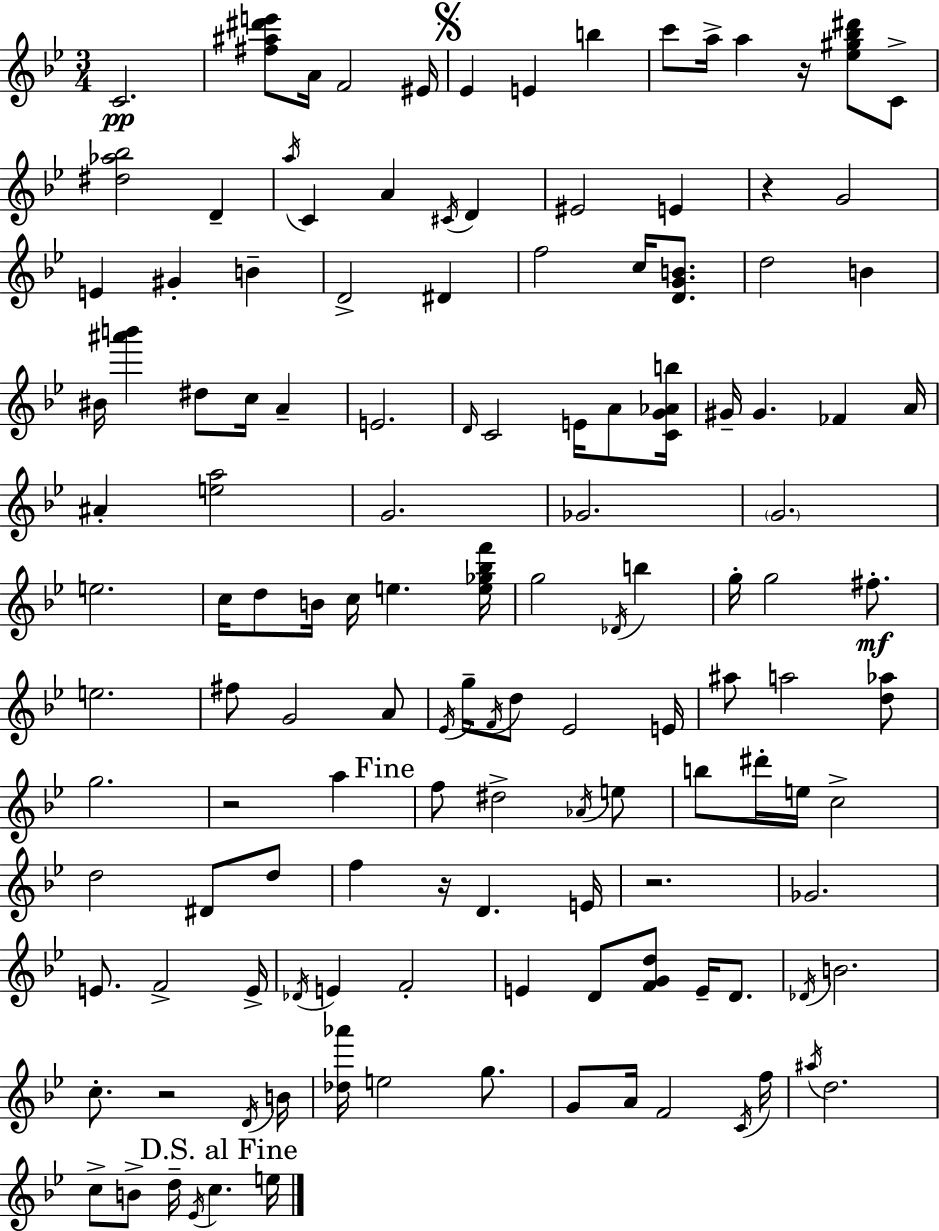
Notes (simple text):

C4/h. [F#5,A#5,D#6,E6]/e A4/s F4/h E#4/s Eb4/q E4/q B5/q C6/e A5/s A5/q R/s [Eb5,G#5,Bb5,D#6]/e C4/e [D#5,Ab5,Bb5]/h D4/q {A5/s} C4/q A4/q {C#4/s} D4/q E#4/h E4/q R/q G4/h E4/q G#4/q B4/q D4/h D#4/q F5/h C5/s [D4,G4,B4]/e. D5/h B4/q B#4/s [A#6,B6]/q D#5/e C5/s A4/q E4/h. {D4/s} C4/h E4/s A4/e [C4,G4,Ab4,B5]/s G#4/s G#4/q. Fb4/q A4/s A#4/q [E5,A5]/h G4/h. Gb4/h. G4/h. E5/h. C5/s D5/e B4/s C5/s E5/q. [E5,Gb5,Bb5,F6]/s G5/h {Db4/s} B5/q G5/s G5/h F#5/e. E5/h. F#5/e G4/h A4/e {Eb4/s} G5/s {F4/s} D5/e Eb4/h E4/s A#5/e A5/h [D5,Ab5]/e G5/h. R/h A5/q F5/e D#5/h {Ab4/s} E5/e B5/e D#6/s E5/s C5/h D5/h D#4/e D5/e F5/q R/s D4/q. E4/s R/h. Gb4/h. E4/e. F4/h E4/s {Db4/s} E4/q F4/h E4/q D4/e [F4,G4,D5]/e E4/s D4/e. {Db4/s} B4/h. C5/e. R/h {D4/s} B4/s [Db5,Ab6]/s E5/h G5/e. G4/e A4/s F4/h {C4/s} F5/s {A#5/s} D5/h. C5/e B4/e D5/s {Eb4/s} C5/q. E5/s